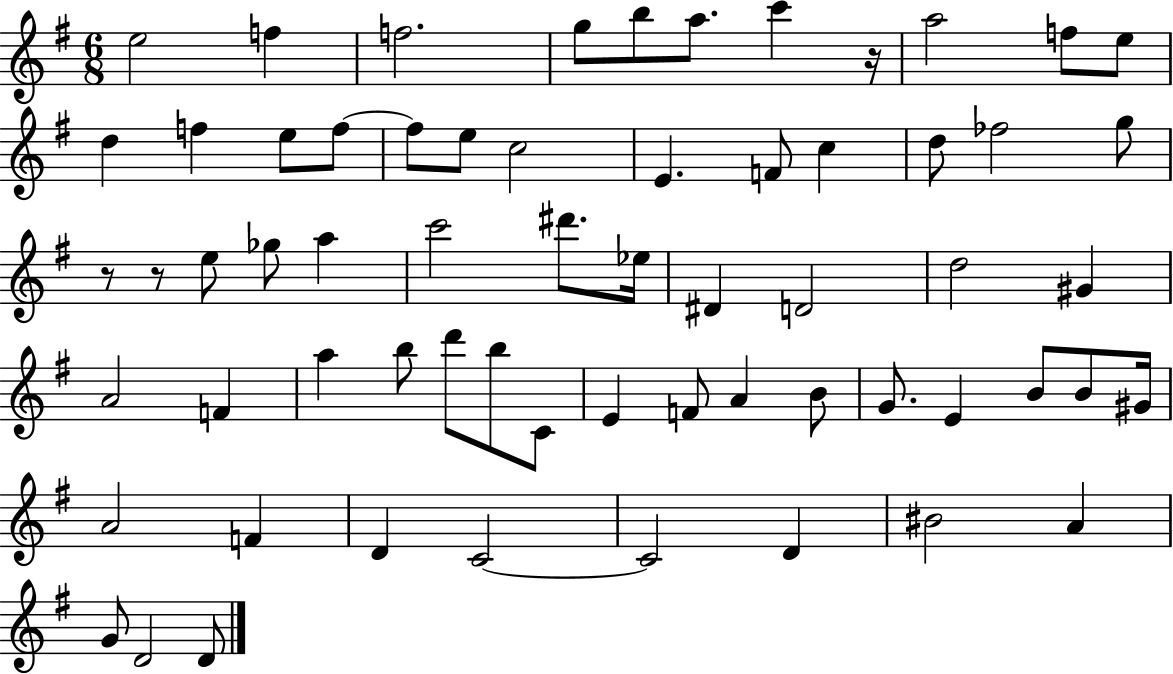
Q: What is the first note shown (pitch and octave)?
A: E5